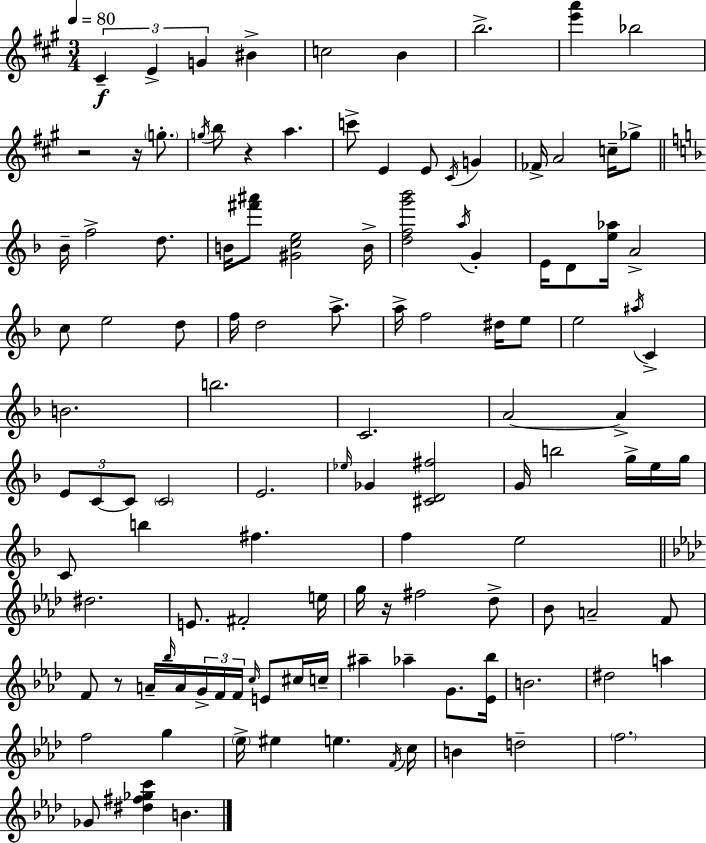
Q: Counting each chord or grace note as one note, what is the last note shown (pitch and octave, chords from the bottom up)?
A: B4